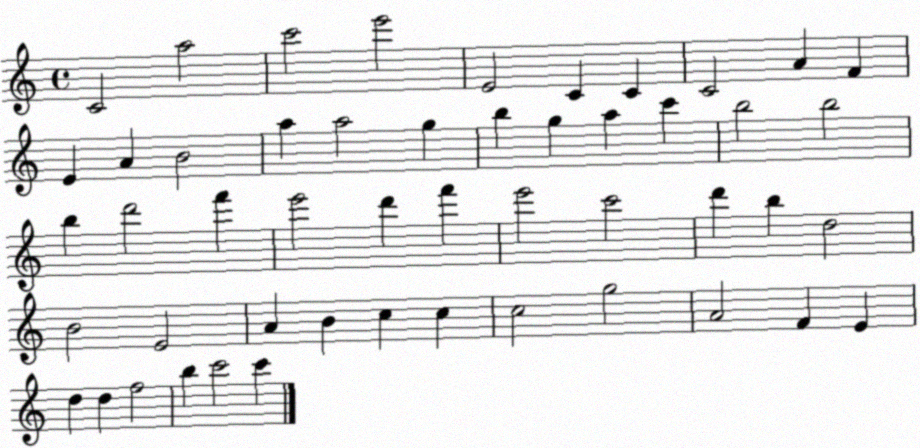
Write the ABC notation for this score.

X:1
T:
M:C
L:1/8
K:C
C4 a4 | c'4 e'4 | E4 C2 C2 | C4 A2 F2 |
E2 A2 B4 | a2 a4 g2 | b2 g2 a2 c'2 | b4 b4 |
b2 d'4 f'2 | e'4 d'2 f'2 | e'4 c'4 | d'2 b2 d4 |
B4 E4 | A2 B2 c2 c2 | c4 g4 | A4 F2 E2 |
d2 d2 f4 | b2 c'4 c'2 |]